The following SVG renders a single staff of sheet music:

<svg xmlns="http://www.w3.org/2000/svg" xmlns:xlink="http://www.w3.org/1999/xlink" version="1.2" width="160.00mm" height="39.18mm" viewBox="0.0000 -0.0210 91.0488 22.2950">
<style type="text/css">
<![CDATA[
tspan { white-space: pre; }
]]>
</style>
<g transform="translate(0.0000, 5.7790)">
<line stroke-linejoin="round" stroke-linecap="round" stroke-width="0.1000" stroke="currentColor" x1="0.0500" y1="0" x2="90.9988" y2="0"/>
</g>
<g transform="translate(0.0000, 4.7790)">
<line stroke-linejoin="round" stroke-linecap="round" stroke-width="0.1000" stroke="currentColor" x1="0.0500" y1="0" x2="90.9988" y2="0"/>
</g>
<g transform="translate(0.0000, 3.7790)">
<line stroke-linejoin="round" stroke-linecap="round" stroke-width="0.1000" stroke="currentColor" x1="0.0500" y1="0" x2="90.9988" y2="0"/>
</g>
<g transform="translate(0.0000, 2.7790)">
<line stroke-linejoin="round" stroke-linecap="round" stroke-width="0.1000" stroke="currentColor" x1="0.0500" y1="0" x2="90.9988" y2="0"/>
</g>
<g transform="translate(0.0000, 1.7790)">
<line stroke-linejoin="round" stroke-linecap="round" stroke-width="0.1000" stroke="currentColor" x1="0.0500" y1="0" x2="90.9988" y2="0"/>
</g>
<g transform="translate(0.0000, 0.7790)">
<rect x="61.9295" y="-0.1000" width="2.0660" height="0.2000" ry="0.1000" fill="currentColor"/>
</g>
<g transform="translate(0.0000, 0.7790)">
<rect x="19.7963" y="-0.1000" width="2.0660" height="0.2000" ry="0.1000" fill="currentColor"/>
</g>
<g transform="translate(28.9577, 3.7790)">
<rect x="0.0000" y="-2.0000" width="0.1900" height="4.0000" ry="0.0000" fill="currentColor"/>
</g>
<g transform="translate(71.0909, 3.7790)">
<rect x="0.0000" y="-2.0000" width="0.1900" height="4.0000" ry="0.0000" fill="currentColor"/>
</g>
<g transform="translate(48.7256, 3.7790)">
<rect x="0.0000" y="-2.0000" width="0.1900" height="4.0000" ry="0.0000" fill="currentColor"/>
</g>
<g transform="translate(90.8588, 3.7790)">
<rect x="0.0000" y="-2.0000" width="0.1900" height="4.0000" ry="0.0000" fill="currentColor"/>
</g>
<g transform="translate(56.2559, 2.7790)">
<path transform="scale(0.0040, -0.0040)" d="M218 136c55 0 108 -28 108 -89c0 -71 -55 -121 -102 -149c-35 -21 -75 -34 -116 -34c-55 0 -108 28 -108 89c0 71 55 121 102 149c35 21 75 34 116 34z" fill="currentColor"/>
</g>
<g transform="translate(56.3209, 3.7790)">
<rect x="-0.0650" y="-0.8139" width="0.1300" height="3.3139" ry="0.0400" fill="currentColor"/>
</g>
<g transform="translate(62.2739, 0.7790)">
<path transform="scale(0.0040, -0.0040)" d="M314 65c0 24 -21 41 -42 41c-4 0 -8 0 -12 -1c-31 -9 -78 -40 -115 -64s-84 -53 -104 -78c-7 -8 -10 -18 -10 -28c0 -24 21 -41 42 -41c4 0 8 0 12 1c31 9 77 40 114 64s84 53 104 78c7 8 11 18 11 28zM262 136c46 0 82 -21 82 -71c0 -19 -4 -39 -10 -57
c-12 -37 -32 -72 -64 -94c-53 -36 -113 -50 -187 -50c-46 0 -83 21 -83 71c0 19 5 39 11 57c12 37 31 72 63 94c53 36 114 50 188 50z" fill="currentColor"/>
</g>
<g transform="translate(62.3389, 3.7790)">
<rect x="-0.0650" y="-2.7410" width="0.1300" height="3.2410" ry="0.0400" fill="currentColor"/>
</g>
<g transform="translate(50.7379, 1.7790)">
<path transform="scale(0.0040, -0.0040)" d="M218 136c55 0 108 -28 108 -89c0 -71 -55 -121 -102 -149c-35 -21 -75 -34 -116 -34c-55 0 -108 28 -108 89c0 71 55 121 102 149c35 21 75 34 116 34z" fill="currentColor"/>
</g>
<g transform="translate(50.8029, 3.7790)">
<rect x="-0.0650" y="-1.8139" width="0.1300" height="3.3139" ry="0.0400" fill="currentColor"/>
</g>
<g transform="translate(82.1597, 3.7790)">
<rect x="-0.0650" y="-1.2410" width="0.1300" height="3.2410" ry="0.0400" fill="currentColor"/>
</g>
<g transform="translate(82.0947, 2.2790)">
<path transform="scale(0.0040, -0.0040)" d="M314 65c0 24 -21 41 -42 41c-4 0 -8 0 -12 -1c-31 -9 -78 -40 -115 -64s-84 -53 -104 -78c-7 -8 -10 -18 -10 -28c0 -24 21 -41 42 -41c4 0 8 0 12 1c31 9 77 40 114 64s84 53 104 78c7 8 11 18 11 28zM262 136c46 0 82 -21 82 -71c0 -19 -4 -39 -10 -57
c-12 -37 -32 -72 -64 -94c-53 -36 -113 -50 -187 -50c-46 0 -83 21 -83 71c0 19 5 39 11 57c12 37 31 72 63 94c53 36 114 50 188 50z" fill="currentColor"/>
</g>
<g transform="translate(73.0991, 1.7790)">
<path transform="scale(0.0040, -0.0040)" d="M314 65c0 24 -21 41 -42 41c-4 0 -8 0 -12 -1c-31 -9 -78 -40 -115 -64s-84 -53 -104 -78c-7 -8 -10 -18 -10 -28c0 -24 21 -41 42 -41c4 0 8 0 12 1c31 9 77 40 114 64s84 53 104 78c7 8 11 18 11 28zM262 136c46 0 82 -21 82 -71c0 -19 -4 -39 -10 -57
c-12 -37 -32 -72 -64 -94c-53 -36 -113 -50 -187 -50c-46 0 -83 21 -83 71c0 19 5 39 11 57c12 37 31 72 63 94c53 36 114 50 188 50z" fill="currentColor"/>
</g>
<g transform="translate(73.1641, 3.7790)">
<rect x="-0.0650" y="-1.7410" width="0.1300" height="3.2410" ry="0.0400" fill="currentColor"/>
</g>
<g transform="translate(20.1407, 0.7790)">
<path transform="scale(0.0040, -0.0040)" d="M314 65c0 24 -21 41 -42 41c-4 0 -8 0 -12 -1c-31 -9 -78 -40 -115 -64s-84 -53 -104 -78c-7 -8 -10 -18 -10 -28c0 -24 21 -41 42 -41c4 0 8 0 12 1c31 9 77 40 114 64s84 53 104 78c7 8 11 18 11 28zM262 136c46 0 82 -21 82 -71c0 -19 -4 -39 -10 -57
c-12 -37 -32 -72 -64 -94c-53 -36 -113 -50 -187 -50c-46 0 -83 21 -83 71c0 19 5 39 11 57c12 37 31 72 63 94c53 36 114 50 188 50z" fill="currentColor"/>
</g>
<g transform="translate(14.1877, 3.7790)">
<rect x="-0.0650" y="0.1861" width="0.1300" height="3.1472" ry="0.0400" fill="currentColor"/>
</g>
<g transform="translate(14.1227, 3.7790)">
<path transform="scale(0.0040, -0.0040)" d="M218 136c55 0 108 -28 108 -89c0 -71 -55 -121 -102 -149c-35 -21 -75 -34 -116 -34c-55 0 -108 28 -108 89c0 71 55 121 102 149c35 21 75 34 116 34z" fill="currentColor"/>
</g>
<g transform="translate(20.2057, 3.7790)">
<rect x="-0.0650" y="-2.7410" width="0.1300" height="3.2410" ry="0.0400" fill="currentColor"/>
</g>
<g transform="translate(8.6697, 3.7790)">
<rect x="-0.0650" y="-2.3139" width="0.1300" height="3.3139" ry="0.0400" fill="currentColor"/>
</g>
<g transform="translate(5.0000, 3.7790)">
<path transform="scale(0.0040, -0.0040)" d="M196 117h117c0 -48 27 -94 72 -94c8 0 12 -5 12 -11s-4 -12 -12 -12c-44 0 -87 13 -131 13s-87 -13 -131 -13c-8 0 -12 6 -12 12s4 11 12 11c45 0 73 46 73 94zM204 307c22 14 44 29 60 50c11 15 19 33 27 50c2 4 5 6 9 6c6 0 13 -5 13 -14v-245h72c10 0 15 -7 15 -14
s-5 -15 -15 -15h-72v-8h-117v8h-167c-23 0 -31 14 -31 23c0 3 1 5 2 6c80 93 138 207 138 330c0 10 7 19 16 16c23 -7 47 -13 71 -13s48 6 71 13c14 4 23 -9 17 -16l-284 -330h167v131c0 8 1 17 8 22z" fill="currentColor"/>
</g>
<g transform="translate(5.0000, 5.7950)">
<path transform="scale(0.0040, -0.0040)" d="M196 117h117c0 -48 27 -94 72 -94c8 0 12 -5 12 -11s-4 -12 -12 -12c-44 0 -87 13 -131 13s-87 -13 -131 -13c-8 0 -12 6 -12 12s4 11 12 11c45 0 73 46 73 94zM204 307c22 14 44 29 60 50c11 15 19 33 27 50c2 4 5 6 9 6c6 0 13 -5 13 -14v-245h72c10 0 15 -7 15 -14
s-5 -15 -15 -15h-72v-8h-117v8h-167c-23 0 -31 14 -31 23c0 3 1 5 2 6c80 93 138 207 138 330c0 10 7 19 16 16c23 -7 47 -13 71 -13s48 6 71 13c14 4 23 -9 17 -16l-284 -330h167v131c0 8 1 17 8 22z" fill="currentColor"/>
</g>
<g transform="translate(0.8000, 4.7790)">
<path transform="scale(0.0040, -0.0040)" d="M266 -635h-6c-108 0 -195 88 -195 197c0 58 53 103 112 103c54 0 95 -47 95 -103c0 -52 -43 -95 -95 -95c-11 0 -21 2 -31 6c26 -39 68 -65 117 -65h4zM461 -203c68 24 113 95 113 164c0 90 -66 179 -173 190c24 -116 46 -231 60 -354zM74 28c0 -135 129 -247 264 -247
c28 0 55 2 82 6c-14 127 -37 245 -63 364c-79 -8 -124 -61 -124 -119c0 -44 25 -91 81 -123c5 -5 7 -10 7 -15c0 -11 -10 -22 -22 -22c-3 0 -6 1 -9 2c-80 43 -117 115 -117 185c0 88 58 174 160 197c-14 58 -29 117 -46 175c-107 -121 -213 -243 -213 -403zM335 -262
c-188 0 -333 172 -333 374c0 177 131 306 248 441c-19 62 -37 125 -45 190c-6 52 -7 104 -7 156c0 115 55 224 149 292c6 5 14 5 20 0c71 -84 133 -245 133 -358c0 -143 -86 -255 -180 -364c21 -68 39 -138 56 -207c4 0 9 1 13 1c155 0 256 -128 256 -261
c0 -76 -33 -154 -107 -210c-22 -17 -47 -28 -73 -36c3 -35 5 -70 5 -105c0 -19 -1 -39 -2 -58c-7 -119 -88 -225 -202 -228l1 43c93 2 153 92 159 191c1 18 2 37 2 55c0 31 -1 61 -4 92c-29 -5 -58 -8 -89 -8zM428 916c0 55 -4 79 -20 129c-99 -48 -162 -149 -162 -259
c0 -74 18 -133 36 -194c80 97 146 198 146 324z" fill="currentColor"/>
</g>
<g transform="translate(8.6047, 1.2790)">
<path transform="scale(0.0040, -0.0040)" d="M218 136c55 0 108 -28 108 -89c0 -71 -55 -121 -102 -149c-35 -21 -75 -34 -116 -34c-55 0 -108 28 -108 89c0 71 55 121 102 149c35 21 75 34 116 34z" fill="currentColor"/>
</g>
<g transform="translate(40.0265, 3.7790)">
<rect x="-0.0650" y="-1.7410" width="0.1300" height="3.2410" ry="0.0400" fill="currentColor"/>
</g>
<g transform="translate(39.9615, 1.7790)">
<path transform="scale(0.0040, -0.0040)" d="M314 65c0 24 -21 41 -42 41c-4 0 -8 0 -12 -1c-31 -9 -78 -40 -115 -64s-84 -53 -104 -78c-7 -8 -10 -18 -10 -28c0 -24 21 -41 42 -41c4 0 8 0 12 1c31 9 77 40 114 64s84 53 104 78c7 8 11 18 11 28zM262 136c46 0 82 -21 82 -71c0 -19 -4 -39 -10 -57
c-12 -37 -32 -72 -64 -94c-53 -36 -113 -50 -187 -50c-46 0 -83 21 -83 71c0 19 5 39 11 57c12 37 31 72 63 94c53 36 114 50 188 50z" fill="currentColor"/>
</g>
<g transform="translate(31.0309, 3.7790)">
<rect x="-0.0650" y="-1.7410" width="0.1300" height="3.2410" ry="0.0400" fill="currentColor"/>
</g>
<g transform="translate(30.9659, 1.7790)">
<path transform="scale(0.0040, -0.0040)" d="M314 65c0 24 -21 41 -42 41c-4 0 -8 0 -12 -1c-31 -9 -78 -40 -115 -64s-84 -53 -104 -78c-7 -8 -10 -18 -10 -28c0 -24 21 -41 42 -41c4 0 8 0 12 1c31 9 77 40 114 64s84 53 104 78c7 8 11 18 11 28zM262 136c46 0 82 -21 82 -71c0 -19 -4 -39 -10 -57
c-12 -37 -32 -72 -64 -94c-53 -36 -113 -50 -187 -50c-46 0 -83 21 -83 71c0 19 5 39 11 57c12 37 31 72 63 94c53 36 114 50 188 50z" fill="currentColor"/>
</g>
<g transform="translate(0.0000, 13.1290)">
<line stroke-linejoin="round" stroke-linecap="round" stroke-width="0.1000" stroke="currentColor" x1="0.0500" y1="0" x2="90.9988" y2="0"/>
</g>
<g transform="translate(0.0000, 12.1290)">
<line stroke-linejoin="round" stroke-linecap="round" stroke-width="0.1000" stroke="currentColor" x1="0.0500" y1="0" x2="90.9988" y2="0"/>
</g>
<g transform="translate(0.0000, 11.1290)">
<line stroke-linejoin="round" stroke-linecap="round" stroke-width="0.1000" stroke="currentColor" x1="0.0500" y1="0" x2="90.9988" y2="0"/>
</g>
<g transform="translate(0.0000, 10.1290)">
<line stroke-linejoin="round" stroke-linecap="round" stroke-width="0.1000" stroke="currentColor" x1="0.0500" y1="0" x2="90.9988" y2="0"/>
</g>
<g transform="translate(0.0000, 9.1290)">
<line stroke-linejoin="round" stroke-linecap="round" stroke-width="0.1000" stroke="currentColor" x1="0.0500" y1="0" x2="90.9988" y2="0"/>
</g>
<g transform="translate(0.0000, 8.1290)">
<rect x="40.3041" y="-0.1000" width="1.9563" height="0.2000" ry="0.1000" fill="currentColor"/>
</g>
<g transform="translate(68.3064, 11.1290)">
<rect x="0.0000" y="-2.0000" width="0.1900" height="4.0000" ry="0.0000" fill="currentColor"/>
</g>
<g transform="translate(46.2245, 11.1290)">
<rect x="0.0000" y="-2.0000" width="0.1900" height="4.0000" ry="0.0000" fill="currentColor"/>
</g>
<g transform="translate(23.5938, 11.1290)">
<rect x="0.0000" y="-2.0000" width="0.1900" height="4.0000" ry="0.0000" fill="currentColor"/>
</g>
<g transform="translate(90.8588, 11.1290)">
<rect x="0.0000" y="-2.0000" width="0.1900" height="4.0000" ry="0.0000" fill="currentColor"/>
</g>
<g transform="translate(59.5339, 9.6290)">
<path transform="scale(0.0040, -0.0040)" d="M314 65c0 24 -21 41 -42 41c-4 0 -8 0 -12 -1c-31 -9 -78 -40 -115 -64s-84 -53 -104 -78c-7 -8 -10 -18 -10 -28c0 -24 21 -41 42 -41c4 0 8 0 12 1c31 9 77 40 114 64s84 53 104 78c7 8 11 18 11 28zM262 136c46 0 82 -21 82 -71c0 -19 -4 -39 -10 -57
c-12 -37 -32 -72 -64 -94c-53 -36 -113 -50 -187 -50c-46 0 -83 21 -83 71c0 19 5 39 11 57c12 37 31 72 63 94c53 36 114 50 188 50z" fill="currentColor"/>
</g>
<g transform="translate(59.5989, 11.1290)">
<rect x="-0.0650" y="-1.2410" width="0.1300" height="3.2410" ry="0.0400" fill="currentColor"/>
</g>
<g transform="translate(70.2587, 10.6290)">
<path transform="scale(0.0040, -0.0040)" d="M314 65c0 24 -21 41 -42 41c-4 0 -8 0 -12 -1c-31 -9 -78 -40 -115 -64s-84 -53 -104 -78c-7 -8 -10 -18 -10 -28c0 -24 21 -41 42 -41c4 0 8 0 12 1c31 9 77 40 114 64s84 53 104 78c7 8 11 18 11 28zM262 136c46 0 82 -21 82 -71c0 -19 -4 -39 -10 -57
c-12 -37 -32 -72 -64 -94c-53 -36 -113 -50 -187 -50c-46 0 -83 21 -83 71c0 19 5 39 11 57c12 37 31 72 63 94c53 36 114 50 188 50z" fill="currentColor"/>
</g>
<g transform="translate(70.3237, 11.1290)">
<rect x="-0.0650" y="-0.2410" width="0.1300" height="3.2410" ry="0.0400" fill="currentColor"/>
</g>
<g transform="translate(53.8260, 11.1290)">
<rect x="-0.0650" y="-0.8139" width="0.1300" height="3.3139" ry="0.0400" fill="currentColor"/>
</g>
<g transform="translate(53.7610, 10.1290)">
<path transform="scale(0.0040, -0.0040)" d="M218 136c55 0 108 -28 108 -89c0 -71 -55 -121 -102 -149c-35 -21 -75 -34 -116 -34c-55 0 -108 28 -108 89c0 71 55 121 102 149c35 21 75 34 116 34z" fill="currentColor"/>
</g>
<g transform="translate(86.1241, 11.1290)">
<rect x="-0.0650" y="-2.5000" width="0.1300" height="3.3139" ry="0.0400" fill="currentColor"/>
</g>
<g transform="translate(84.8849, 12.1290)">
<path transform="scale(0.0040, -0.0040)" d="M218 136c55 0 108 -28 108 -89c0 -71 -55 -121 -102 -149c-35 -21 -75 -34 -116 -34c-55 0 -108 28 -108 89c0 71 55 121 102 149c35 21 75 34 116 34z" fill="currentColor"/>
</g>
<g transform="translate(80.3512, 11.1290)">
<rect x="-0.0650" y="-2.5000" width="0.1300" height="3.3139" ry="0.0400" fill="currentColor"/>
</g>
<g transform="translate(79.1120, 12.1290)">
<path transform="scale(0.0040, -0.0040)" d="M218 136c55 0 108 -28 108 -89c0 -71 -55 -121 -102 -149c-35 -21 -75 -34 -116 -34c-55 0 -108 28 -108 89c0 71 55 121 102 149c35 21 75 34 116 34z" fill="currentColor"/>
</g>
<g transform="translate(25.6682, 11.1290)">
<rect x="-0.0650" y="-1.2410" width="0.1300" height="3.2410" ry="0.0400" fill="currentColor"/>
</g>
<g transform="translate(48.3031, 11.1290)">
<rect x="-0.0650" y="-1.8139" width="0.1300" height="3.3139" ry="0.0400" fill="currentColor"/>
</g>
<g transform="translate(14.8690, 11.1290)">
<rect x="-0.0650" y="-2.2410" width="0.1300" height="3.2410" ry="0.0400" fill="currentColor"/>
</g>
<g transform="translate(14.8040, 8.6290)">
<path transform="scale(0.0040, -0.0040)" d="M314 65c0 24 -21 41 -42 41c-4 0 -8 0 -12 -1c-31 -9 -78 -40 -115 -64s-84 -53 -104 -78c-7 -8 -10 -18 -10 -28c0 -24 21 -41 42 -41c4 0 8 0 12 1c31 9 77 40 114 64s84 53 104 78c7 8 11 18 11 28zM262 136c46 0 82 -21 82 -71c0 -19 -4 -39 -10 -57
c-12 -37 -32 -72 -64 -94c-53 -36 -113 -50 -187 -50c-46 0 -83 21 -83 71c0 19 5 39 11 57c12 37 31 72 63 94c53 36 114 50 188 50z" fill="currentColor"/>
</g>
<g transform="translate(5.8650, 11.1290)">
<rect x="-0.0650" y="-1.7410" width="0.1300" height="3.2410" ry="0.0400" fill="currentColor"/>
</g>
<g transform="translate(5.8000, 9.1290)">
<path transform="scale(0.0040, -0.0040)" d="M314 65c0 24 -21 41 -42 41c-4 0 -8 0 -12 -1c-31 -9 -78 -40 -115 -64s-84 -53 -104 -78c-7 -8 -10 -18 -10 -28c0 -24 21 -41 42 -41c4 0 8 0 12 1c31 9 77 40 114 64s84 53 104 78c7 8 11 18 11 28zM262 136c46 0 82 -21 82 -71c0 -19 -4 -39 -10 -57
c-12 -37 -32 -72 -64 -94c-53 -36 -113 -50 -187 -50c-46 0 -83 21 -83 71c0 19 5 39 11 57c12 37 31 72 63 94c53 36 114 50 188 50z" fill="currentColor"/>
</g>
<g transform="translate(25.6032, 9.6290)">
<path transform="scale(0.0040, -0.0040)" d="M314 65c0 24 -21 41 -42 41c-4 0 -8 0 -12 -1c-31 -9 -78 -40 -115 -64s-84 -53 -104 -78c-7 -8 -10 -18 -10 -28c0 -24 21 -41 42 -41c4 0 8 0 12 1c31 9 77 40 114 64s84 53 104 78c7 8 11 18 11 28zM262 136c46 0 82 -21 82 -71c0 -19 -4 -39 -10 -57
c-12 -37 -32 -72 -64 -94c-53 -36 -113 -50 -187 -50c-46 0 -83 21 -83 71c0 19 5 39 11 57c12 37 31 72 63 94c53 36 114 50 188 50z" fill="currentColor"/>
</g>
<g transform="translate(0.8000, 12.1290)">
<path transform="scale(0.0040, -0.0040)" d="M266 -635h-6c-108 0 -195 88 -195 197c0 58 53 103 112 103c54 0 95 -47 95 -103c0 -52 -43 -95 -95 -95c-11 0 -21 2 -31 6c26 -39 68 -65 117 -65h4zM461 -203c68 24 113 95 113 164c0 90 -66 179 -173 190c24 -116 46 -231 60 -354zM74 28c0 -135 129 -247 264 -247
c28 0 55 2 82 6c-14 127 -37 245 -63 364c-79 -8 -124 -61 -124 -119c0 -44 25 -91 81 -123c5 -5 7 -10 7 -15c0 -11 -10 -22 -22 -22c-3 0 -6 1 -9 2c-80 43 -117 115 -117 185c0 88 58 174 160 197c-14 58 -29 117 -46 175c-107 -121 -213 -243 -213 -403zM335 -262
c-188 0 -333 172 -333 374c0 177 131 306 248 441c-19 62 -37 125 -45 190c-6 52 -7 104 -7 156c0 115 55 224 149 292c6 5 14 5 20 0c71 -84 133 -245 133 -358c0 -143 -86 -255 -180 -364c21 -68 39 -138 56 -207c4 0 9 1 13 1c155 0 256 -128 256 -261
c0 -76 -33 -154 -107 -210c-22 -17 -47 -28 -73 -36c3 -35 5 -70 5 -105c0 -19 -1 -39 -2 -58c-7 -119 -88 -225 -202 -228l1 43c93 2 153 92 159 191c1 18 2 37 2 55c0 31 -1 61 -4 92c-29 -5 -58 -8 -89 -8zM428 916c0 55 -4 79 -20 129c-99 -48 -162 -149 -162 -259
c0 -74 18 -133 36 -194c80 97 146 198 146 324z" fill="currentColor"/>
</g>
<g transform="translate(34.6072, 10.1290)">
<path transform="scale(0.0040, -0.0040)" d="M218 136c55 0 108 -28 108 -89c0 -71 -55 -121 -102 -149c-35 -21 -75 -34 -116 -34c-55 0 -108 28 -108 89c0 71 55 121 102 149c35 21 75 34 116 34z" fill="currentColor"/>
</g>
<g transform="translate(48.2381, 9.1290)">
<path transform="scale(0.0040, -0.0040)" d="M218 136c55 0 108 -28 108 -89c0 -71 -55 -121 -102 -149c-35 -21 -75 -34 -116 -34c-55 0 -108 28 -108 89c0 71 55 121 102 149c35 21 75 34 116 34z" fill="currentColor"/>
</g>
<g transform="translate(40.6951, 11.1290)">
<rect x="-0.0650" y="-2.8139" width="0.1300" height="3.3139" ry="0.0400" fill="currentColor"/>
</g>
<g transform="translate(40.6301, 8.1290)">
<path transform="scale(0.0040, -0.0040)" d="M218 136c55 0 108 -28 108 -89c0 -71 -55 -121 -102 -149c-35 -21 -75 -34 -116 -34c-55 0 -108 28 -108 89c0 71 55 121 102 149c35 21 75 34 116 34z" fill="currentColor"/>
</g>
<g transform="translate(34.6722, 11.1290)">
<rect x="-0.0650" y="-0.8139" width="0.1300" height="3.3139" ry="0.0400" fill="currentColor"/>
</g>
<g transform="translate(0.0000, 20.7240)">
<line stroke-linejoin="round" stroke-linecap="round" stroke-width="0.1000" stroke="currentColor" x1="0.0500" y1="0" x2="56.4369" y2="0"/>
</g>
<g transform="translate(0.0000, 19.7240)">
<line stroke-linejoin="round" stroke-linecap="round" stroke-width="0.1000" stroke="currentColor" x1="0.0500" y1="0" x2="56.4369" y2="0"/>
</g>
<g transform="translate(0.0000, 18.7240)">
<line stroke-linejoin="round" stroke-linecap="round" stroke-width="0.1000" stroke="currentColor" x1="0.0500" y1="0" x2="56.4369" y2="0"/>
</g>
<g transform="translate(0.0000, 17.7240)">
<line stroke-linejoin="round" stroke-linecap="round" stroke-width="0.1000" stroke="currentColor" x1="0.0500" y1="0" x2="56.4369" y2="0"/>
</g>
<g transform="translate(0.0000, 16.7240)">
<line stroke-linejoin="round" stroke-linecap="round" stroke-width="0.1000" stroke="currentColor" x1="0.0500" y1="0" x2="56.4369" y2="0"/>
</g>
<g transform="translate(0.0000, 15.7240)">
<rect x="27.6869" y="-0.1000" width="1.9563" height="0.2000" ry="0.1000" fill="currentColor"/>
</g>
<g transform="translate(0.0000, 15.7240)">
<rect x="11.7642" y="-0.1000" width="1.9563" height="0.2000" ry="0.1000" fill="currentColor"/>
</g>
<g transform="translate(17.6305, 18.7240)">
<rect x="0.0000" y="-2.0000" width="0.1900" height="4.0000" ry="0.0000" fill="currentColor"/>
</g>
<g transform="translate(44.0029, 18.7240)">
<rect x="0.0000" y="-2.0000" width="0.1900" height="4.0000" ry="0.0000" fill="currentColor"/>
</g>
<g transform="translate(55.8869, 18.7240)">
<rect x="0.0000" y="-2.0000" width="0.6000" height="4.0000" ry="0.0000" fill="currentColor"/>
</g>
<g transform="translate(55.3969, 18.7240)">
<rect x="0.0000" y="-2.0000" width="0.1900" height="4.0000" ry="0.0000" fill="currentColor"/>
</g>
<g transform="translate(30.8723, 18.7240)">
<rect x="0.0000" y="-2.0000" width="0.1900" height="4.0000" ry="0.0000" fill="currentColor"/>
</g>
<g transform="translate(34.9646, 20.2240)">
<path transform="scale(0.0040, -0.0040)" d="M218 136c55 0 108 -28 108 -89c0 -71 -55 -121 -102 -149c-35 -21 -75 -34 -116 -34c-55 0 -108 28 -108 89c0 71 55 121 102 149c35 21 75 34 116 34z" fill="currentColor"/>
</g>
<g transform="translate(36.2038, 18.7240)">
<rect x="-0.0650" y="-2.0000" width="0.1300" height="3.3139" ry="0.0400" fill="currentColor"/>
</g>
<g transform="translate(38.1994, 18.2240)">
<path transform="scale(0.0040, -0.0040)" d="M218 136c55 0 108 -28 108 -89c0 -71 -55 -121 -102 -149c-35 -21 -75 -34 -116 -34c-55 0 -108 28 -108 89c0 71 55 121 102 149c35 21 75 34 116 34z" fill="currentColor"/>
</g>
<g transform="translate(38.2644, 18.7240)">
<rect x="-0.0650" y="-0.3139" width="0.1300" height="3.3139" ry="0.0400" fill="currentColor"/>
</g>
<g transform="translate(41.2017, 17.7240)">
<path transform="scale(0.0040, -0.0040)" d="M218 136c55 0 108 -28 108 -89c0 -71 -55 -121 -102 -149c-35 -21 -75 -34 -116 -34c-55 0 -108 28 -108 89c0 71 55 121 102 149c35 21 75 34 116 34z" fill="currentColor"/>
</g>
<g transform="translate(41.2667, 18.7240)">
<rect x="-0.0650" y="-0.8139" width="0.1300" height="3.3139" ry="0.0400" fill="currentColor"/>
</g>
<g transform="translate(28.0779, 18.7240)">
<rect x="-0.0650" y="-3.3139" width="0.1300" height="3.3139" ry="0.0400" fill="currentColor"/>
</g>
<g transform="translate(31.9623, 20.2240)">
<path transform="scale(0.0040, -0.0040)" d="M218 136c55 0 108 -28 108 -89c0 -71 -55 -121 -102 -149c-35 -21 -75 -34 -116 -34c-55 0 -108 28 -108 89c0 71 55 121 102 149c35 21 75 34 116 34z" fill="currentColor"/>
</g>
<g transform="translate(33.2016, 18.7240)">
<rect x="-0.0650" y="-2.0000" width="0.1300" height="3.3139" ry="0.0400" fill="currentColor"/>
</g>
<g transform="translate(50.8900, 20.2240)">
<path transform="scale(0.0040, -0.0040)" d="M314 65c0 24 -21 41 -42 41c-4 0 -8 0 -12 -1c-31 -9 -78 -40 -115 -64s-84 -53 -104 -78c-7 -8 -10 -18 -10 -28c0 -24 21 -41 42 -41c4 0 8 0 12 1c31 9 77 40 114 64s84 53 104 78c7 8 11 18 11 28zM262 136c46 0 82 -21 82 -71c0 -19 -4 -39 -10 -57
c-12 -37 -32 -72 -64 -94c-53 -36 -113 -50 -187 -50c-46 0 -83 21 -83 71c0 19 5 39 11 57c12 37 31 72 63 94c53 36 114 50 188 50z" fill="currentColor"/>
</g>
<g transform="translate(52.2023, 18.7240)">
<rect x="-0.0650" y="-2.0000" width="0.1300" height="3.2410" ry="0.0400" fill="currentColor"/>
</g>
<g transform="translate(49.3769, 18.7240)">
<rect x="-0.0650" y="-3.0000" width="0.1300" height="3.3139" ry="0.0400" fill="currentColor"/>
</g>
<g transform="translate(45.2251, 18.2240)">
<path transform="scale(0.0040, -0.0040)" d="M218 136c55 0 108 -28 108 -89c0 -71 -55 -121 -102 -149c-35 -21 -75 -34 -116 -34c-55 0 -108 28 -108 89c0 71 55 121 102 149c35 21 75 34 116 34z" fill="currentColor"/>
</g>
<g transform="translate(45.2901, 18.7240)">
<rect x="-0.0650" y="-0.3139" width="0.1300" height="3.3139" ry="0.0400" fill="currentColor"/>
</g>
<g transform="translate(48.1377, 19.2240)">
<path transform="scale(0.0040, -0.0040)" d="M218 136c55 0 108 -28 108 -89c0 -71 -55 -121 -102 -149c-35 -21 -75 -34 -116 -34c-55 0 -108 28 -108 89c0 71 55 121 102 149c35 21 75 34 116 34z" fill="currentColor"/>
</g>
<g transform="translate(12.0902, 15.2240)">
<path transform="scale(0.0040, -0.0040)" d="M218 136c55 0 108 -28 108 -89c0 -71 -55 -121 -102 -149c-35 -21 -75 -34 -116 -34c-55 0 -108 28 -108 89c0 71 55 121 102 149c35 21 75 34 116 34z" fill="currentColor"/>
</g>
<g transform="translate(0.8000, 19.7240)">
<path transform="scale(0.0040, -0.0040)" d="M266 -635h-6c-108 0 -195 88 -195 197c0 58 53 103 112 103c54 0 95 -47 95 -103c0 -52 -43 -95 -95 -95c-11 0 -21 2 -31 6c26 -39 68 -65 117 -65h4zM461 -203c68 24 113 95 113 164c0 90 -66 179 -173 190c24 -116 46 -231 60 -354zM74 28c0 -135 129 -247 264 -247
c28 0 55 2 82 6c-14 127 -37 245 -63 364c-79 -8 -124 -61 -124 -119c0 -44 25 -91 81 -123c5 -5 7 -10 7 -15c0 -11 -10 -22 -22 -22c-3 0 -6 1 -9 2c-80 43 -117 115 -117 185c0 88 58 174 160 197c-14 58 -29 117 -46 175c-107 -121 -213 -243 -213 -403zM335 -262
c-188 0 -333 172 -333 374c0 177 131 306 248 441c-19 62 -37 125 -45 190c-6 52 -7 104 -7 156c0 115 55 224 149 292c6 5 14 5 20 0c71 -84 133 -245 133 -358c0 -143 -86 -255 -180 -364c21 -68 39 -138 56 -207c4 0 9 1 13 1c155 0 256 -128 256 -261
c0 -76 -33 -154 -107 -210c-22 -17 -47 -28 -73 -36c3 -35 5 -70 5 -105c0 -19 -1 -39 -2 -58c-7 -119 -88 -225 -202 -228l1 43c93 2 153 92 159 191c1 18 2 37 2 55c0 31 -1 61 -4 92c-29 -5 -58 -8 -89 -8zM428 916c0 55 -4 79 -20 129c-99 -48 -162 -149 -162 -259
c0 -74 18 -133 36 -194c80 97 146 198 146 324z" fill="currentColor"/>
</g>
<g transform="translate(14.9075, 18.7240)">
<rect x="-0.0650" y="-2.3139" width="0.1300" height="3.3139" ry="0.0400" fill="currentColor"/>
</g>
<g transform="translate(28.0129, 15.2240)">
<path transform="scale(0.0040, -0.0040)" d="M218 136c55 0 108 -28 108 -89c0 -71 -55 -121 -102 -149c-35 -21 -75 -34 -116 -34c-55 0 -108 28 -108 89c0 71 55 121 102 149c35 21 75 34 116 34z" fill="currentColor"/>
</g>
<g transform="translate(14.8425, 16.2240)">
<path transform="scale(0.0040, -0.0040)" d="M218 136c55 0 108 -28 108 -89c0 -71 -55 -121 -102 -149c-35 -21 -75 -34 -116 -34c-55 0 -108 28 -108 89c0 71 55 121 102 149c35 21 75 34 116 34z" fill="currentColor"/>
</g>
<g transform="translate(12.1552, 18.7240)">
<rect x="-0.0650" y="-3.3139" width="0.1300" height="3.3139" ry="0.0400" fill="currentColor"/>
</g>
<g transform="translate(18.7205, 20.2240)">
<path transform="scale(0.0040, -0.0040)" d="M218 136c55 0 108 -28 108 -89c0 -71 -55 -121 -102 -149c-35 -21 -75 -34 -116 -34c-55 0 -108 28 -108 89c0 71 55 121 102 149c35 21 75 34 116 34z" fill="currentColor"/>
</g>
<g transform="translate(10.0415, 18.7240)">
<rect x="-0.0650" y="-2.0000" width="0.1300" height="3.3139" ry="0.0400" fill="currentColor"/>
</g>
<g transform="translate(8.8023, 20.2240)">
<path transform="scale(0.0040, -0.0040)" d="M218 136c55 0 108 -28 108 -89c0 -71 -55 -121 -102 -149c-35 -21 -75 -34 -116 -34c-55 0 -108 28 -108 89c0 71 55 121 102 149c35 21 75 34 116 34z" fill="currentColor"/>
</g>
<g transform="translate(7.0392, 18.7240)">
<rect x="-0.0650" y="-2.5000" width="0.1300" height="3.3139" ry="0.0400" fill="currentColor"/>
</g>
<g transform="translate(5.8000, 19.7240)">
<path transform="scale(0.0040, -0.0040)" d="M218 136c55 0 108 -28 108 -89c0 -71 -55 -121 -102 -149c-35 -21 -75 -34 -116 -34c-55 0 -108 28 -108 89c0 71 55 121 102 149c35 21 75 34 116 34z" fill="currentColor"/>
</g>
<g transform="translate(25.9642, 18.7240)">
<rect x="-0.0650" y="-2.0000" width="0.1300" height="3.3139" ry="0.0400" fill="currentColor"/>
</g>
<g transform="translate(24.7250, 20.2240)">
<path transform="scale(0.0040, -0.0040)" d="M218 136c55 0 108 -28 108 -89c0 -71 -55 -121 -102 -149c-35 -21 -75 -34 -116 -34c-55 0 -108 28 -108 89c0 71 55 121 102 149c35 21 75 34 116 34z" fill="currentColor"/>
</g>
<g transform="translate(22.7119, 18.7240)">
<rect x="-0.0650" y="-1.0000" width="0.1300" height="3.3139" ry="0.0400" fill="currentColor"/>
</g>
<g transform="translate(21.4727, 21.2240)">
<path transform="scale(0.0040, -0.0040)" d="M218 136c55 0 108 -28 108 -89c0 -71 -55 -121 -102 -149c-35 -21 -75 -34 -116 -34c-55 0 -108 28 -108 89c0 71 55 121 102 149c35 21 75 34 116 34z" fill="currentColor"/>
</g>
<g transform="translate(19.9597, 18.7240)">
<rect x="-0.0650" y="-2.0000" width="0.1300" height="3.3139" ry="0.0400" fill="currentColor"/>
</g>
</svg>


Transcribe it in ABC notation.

X:1
T:
M:4/4
L:1/8
K:C
g2 B2 a4 | f4 f4 | f2 d2 a4 | f4 e4 |
f4 g4 | e4 d2 a2 | f2 d2 e4 | c4 G2 G2 |
G2 F2 b2 g2 | F2 D2 F2 b2 | F2 F2 c2 d2 | c2 A2 F4 |]